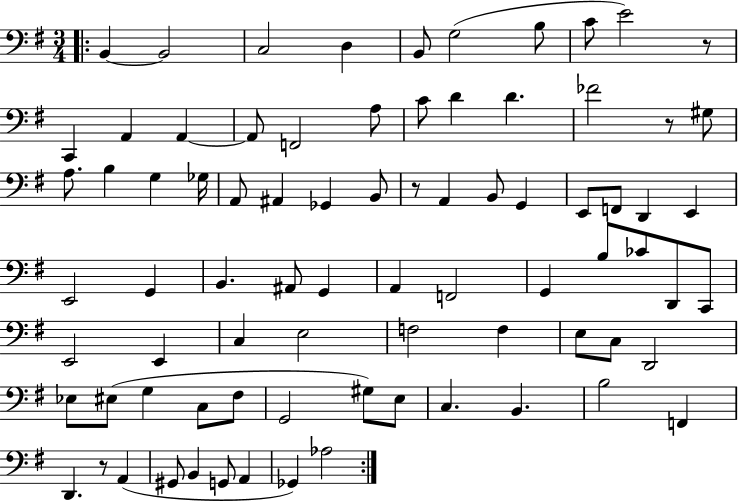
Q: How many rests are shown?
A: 4